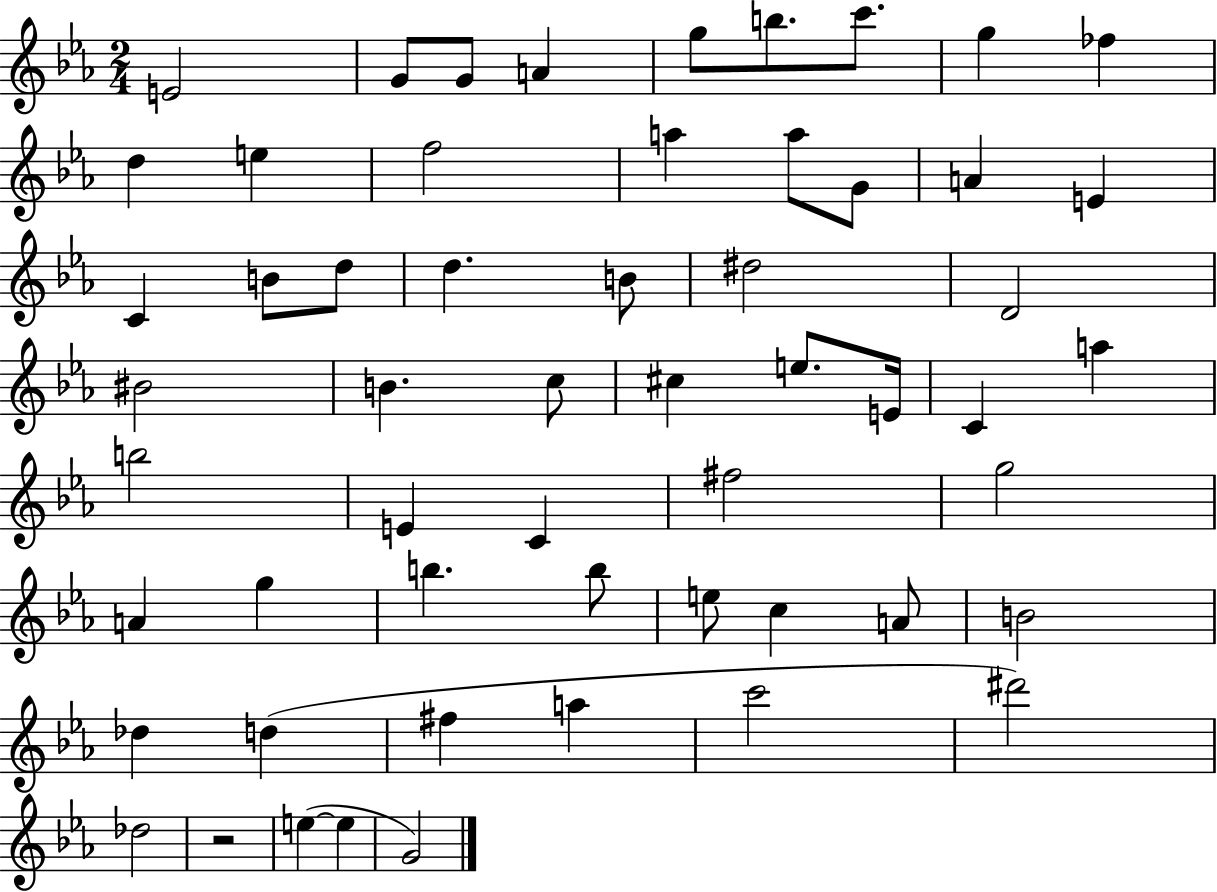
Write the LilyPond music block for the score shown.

{
  \clef treble
  \numericTimeSignature
  \time 2/4
  \key ees \major
  e'2 | g'8 g'8 a'4 | g''8 b''8. c'''8. | g''4 fes''4 | \break d''4 e''4 | f''2 | a''4 a''8 g'8 | a'4 e'4 | \break c'4 b'8 d''8 | d''4. b'8 | dis''2 | d'2 | \break bis'2 | b'4. c''8 | cis''4 e''8. e'16 | c'4 a''4 | \break b''2 | e'4 c'4 | fis''2 | g''2 | \break a'4 g''4 | b''4. b''8 | e''8 c''4 a'8 | b'2 | \break des''4 d''4( | fis''4 a''4 | c'''2 | dis'''2) | \break des''2 | r2 | e''4~( e''4 | g'2) | \break \bar "|."
}